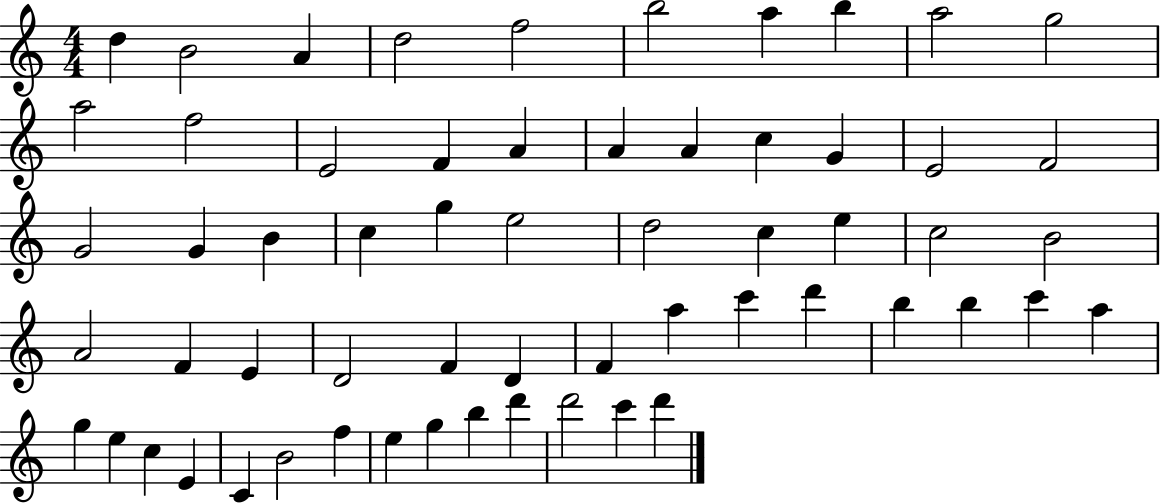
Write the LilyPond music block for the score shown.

{
  \clef treble
  \numericTimeSignature
  \time 4/4
  \key c \major
  d''4 b'2 a'4 | d''2 f''2 | b''2 a''4 b''4 | a''2 g''2 | \break a''2 f''2 | e'2 f'4 a'4 | a'4 a'4 c''4 g'4 | e'2 f'2 | \break g'2 g'4 b'4 | c''4 g''4 e''2 | d''2 c''4 e''4 | c''2 b'2 | \break a'2 f'4 e'4 | d'2 f'4 d'4 | f'4 a''4 c'''4 d'''4 | b''4 b''4 c'''4 a''4 | \break g''4 e''4 c''4 e'4 | c'4 b'2 f''4 | e''4 g''4 b''4 d'''4 | d'''2 c'''4 d'''4 | \break \bar "|."
}